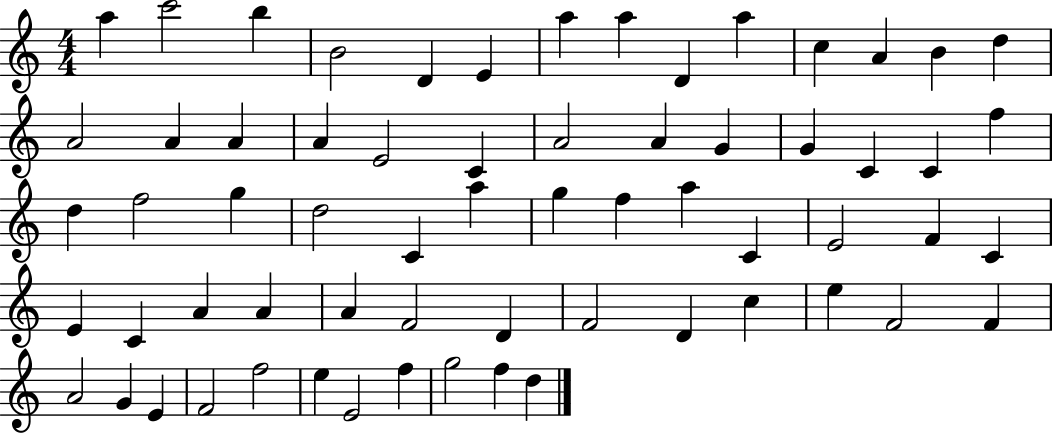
A5/q C6/h B5/q B4/h D4/q E4/q A5/q A5/q D4/q A5/q C5/q A4/q B4/q D5/q A4/h A4/q A4/q A4/q E4/h C4/q A4/h A4/q G4/q G4/q C4/q C4/q F5/q D5/q F5/h G5/q D5/h C4/q A5/q G5/q F5/q A5/q C4/q E4/h F4/q C4/q E4/q C4/q A4/q A4/q A4/q F4/h D4/q F4/h D4/q C5/q E5/q F4/h F4/q A4/h G4/q E4/q F4/h F5/h E5/q E4/h F5/q G5/h F5/q D5/q